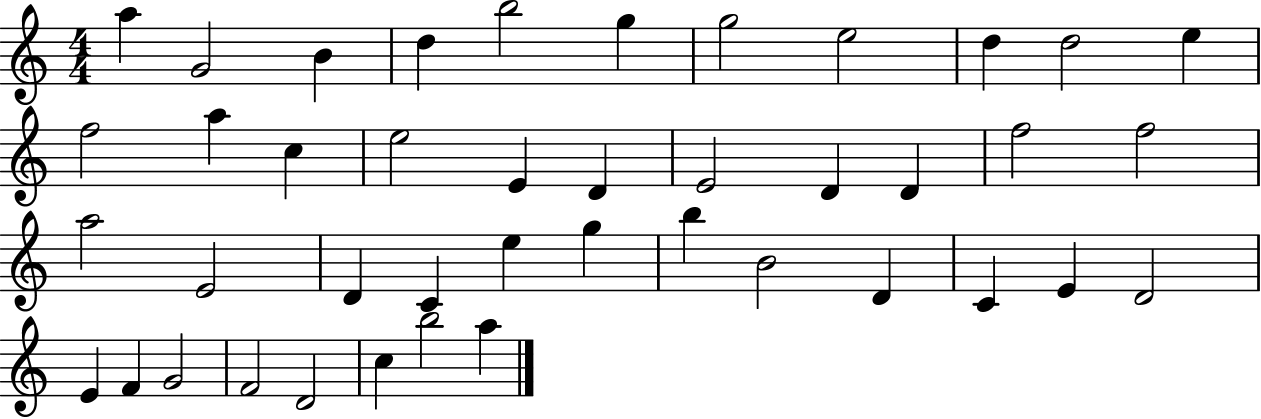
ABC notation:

X:1
T:
M:4/4
L:1/8
K:C
a2 G4 B2 | d2 b4 g2 | g4 e4 | d2 d4 e2 |
f4 a2 c2 | e4 E2 D2 | E4 D2 D2 | f4 f4 |
a4 E4 | D2 C2 e2 g2 | b2 B4 D2 | C2 E2 D4 |
E2 F2 G4 | F4 D4 | c2 b4 a2 |]